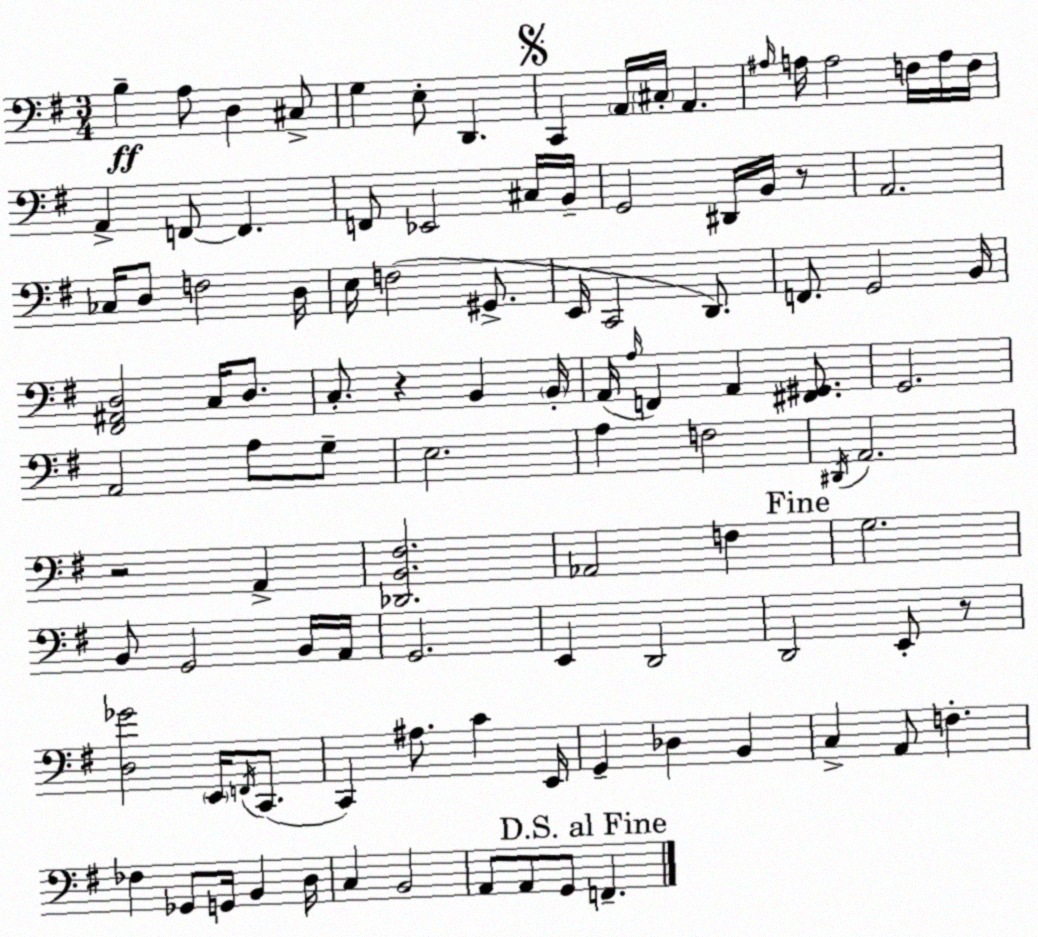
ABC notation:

X:1
T:
M:3/4
L:1/8
K:G clef=bass
!ff!!tenuto!B,2 A, D,2 !accent!^C, | G,2 .E, D,,3 !segno!| C,,2 A,,/2 .^C,/2 A,,3 | {^A,/2} =A,/2 =A,4 =F,/2 =A,/2 =F,/2 |
!accent!A,,2 =F,,- =F,,3 | =F,, _E,,4 ^C,/2 !tenuto!B,,/2 | G,,4 ^D,,/2 B,,/2 z | A,,6 |
_C,/2 D, =F,4 D,/2 | E,/2 (=F,4 !accent!^G,,3/2 | E,,/2 C,,4 D,,3/2) | =F,,3/2 G,,4 B,,/2 |
[F,,^A,,D,]4 C,/2 D,3/2 | .C,3/2 z2 B,,2 .B,,/2 | (A,,/2 {A,/2} =F,,2) A,,2 [^F,,^G,,]3/2 | G,,6 |
A,,4 A, !tenuto!G, | E,6 | A,2 =F,4 | {/^D,,/2} A,,6 |
z4 !accent!A,,2 | [_D,,B,,F,]6 | _A,,4 =F,2 "^Fine"| G,6 |
B,, G,,4 B,,/2 A,,/2 | G,,6 | E,,2 D,,4 | D,,4 .E,, z |
[D,_G]4 E,,/2 {/=F,,/2} (C,,3/2 | C,,2) ^A,3/2 C2 E,,/2 | !tenuto!G,,2 _D,2 B,,2 | !accent!C,2 A,, .=F,3 |
_F,2 _G,, =G,,/2 B,,2 D,/2 | C,2 B,,4 | A,, A,, G,, !tenuto!=F,,3 "^D.S. al Fine"|]